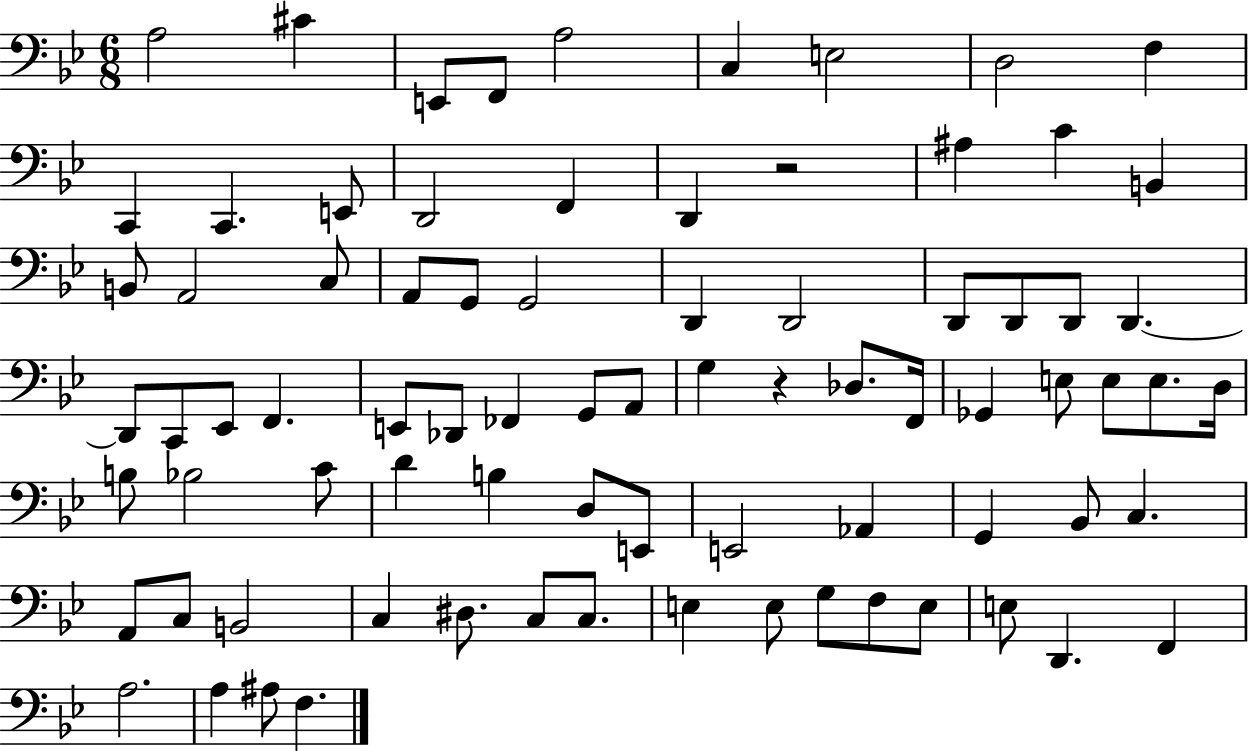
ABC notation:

X:1
T:
M:6/8
L:1/8
K:Bb clef=bass
A,4 ^C2 | =E,, F,, A,4 | C,2 =E,4 | D,4 F,2 |
C,,2 C,,3 =E,, | D,,4 F,,2 | D,,2 z4 | ^A,2 C2 =B,,2 |
=B,, A,,4 C, | A,, G,, G,,4 | D,,2 D,,4 | D,, D,, D,, D,,3- |
D,, C,, E,, F,,3 | =E,, _D,, _F,,2 G,, A,, | G,2 z2 _D,3/2 F,,/2 | _G,,2 =E, =E, =E,3/2 D,/2 |
=B, _B,4 C | D2 =B,2 D, =E,, | =E,,4 _A,,2 | G,,2 B,, C,3 |
A,, C, =B,,4 | C,2 ^D,3/2 C, C,3/2 | =E,2 =E, G, F, =E, | =E, D,,3 F,,2 |
A,6 | A,2 ^A, F,3 |]